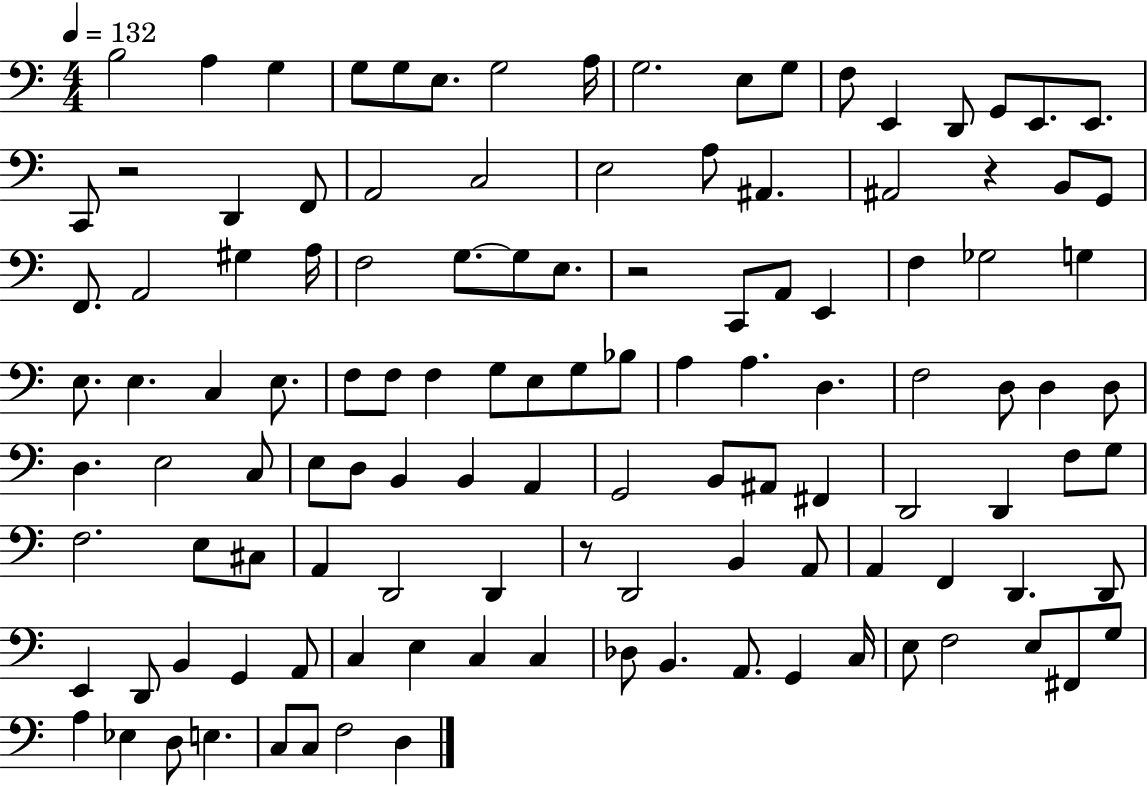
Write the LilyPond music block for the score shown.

{
  \clef bass
  \numericTimeSignature
  \time 4/4
  \key c \major
  \tempo 4 = 132
  b2 a4 g4 | g8 g8 e8. g2 a16 | g2. e8 g8 | f8 e,4 d,8 g,8 e,8. e,8. | \break c,8 r2 d,4 f,8 | a,2 c2 | e2 a8 ais,4. | ais,2 r4 b,8 g,8 | \break f,8. a,2 gis4 a16 | f2 g8.~ g8 e8. | r2 c,8 a,8 e,4 | f4 ges2 g4 | \break e8. e4. c4 e8. | f8 f8 f4 g8 e8 g8 bes8 | a4 a4. d4. | f2 d8 d4 d8 | \break d4. e2 c8 | e8 d8 b,4 b,4 a,4 | g,2 b,8 ais,8 fis,4 | d,2 d,4 f8 g8 | \break f2. e8 cis8 | a,4 d,2 d,4 | r8 d,2 b,4 a,8 | a,4 f,4 d,4. d,8 | \break e,4 d,8 b,4 g,4 a,8 | c4 e4 c4 c4 | des8 b,4. a,8. g,4 c16 | e8 f2 e8 fis,8 g8 | \break a4 ees4 d8 e4. | c8 c8 f2 d4 | \bar "|."
}